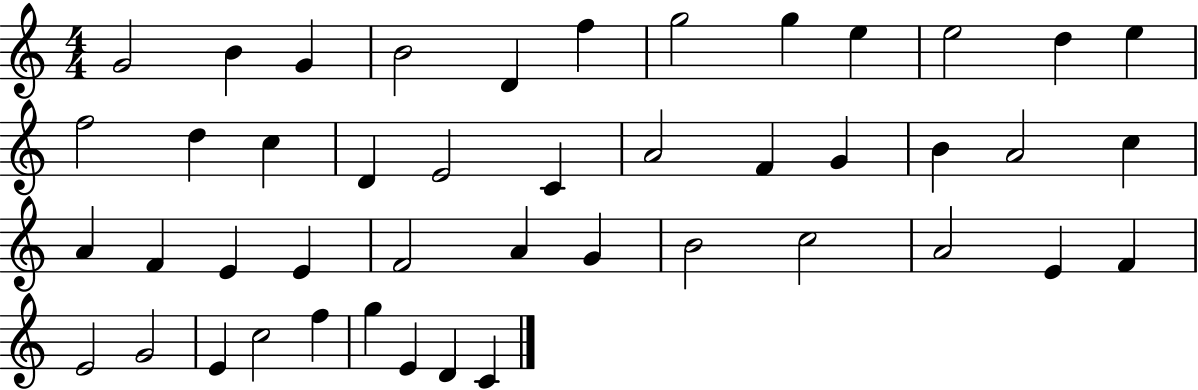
G4/h B4/q G4/q B4/h D4/q F5/q G5/h G5/q E5/q E5/h D5/q E5/q F5/h D5/q C5/q D4/q E4/h C4/q A4/h F4/q G4/q B4/q A4/h C5/q A4/q F4/q E4/q E4/q F4/h A4/q G4/q B4/h C5/h A4/h E4/q F4/q E4/h G4/h E4/q C5/h F5/q G5/q E4/q D4/q C4/q